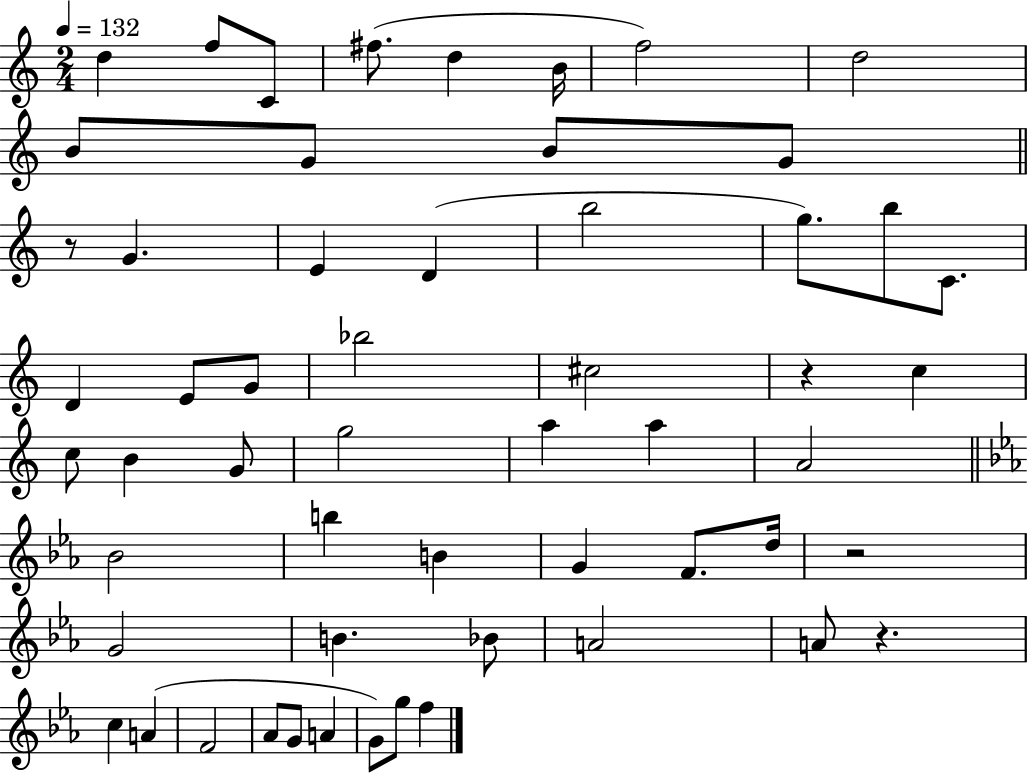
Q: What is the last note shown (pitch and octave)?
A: F5